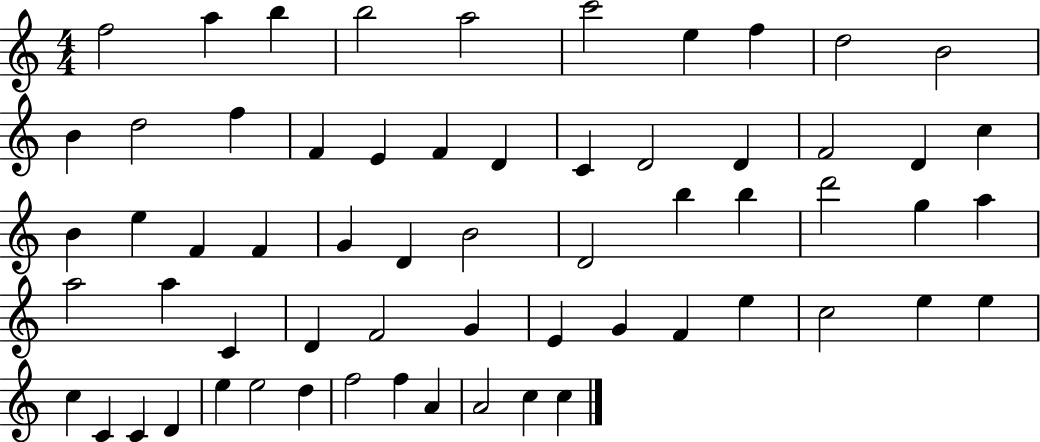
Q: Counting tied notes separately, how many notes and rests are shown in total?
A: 62